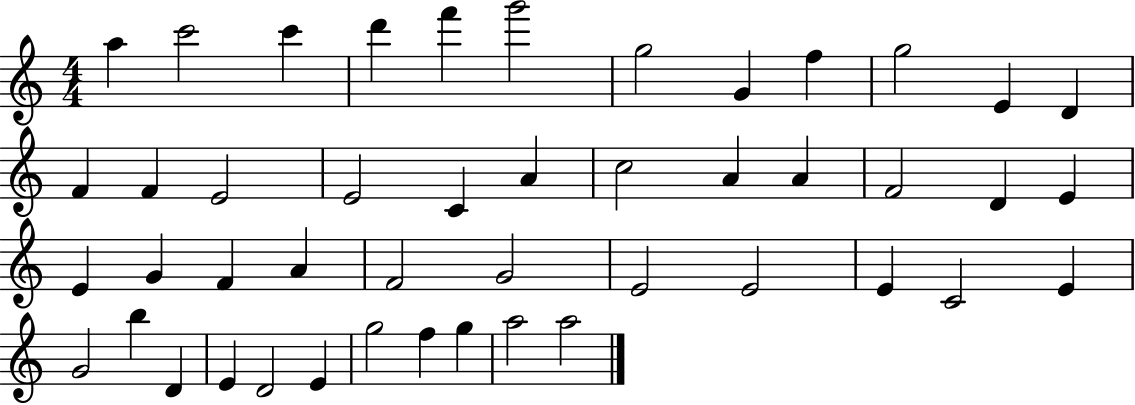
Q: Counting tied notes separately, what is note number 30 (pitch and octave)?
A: G4